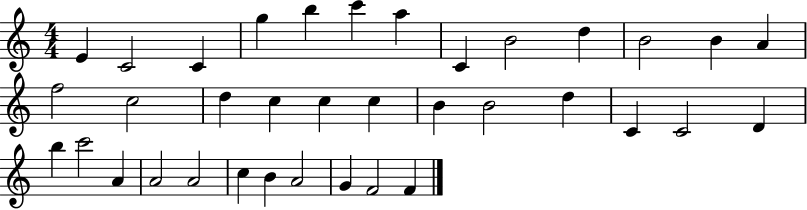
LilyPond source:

{
  \clef treble
  \numericTimeSignature
  \time 4/4
  \key c \major
  e'4 c'2 c'4 | g''4 b''4 c'''4 a''4 | c'4 b'2 d''4 | b'2 b'4 a'4 | \break f''2 c''2 | d''4 c''4 c''4 c''4 | b'4 b'2 d''4 | c'4 c'2 d'4 | \break b''4 c'''2 a'4 | a'2 a'2 | c''4 b'4 a'2 | g'4 f'2 f'4 | \break \bar "|."
}